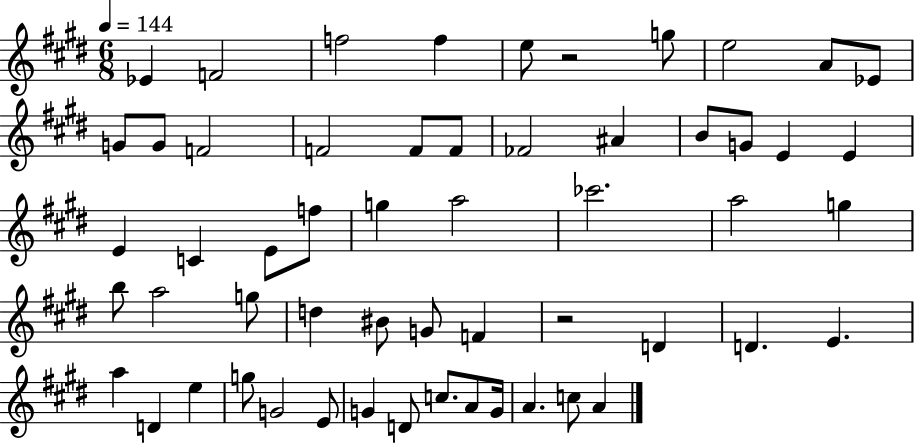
{
  \clef treble
  \numericTimeSignature
  \time 6/8
  \key e \major
  \tempo 4 = 144
  ees'4 f'2 | f''2 f''4 | e''8 r2 g''8 | e''2 a'8 ees'8 | \break g'8 g'8 f'2 | f'2 f'8 f'8 | fes'2 ais'4 | b'8 g'8 e'4 e'4 | \break e'4 c'4 e'8 f''8 | g''4 a''2 | ces'''2. | a''2 g''4 | \break b''8 a''2 g''8 | d''4 bis'8 g'8 f'4 | r2 d'4 | d'4. e'4. | \break a''4 d'4 e''4 | g''8 g'2 e'8 | g'4 d'8 c''8. a'8 g'16 | a'4. c''8 a'4 | \break \bar "|."
}